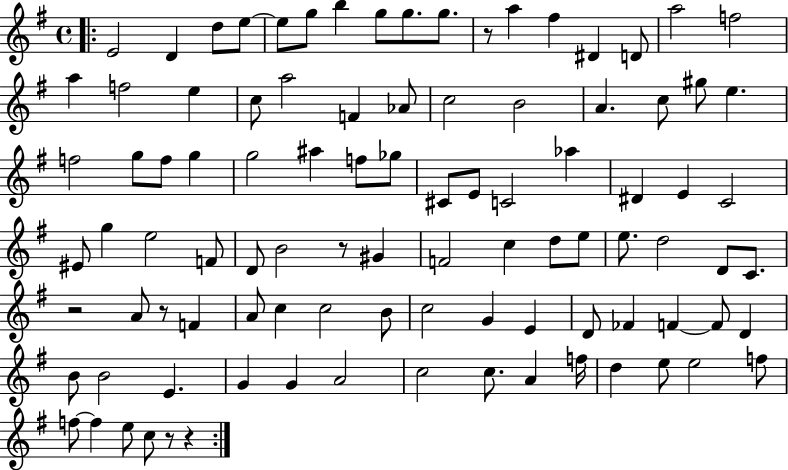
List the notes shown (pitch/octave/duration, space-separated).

E4/h D4/q D5/e E5/e E5/e G5/e B5/q G5/e G5/e. G5/e. R/e A5/q F#5/q D#4/q D4/e A5/h F5/h A5/q F5/h E5/q C5/e A5/h F4/q Ab4/e C5/h B4/h A4/q. C5/e G#5/e E5/q. F5/h G5/e F5/e G5/q G5/h A#5/q F5/e Gb5/e C#4/e E4/e C4/h Ab5/q D#4/q E4/q C4/h E#4/e G5/q E5/h F4/e D4/e B4/h R/e G#4/q F4/h C5/q D5/e E5/e E5/e. D5/h D4/e C4/e. R/h A4/e R/e F4/q A4/e C5/q C5/h B4/e C5/h G4/q E4/q D4/e Fb4/q F4/q F4/e D4/q B4/e B4/h E4/q. G4/q G4/q A4/h C5/h C5/e. A4/q F5/s D5/q E5/e E5/h F5/e F5/e F5/q E5/e C5/e R/e R/q